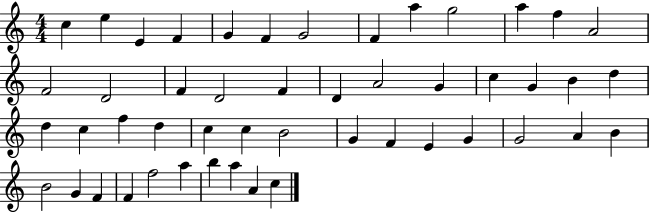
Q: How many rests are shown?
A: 0